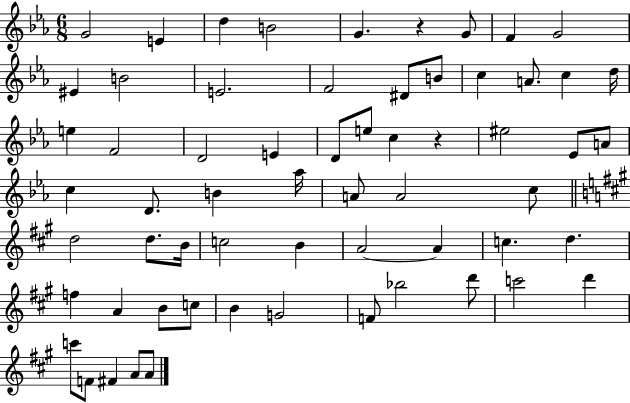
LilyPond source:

{
  \clef treble
  \numericTimeSignature
  \time 6/8
  \key ees \major
  g'2 e'4 | d''4 b'2 | g'4. r4 g'8 | f'4 g'2 | \break eis'4 b'2 | e'2. | f'2 dis'8 b'8 | c''4 a'8. c''4 d''16 | \break e''4 f'2 | d'2 e'4 | d'8 e''8 c''4 r4 | eis''2 ees'8 a'8 | \break c''4 d'8. b'4 aes''16 | a'8 a'2 c''8 | \bar "||" \break \key a \major d''2 d''8. b'16 | c''2 b'4 | a'2~ a'4 | c''4. d''4. | \break f''4 a'4 b'8 c''8 | b'4 g'2 | f'8 bes''2 d'''8 | c'''2 d'''4 | \break c'''8 f'8 fis'4 a'8 a'8 | \bar "|."
}